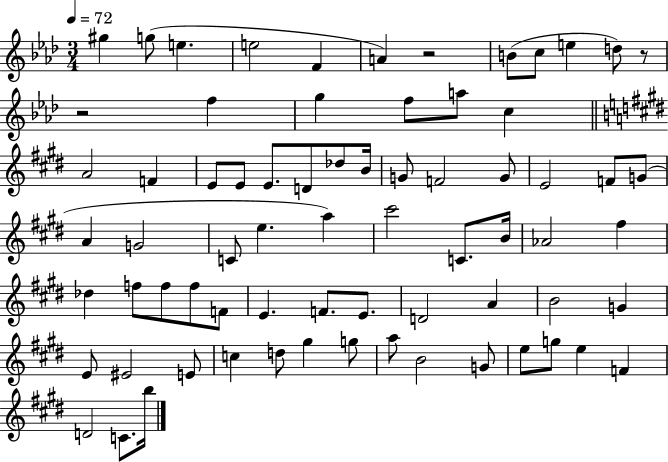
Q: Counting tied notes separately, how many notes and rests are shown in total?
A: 71